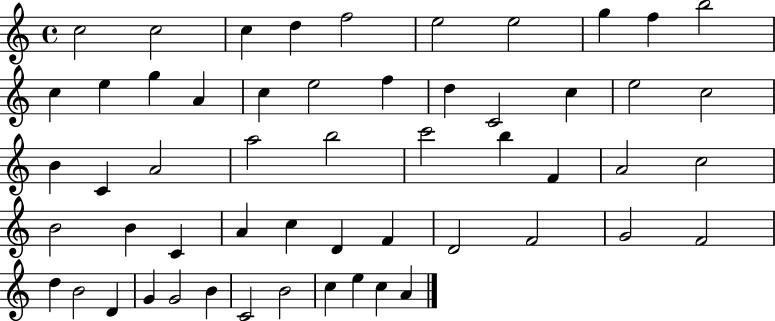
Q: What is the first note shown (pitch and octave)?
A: C5